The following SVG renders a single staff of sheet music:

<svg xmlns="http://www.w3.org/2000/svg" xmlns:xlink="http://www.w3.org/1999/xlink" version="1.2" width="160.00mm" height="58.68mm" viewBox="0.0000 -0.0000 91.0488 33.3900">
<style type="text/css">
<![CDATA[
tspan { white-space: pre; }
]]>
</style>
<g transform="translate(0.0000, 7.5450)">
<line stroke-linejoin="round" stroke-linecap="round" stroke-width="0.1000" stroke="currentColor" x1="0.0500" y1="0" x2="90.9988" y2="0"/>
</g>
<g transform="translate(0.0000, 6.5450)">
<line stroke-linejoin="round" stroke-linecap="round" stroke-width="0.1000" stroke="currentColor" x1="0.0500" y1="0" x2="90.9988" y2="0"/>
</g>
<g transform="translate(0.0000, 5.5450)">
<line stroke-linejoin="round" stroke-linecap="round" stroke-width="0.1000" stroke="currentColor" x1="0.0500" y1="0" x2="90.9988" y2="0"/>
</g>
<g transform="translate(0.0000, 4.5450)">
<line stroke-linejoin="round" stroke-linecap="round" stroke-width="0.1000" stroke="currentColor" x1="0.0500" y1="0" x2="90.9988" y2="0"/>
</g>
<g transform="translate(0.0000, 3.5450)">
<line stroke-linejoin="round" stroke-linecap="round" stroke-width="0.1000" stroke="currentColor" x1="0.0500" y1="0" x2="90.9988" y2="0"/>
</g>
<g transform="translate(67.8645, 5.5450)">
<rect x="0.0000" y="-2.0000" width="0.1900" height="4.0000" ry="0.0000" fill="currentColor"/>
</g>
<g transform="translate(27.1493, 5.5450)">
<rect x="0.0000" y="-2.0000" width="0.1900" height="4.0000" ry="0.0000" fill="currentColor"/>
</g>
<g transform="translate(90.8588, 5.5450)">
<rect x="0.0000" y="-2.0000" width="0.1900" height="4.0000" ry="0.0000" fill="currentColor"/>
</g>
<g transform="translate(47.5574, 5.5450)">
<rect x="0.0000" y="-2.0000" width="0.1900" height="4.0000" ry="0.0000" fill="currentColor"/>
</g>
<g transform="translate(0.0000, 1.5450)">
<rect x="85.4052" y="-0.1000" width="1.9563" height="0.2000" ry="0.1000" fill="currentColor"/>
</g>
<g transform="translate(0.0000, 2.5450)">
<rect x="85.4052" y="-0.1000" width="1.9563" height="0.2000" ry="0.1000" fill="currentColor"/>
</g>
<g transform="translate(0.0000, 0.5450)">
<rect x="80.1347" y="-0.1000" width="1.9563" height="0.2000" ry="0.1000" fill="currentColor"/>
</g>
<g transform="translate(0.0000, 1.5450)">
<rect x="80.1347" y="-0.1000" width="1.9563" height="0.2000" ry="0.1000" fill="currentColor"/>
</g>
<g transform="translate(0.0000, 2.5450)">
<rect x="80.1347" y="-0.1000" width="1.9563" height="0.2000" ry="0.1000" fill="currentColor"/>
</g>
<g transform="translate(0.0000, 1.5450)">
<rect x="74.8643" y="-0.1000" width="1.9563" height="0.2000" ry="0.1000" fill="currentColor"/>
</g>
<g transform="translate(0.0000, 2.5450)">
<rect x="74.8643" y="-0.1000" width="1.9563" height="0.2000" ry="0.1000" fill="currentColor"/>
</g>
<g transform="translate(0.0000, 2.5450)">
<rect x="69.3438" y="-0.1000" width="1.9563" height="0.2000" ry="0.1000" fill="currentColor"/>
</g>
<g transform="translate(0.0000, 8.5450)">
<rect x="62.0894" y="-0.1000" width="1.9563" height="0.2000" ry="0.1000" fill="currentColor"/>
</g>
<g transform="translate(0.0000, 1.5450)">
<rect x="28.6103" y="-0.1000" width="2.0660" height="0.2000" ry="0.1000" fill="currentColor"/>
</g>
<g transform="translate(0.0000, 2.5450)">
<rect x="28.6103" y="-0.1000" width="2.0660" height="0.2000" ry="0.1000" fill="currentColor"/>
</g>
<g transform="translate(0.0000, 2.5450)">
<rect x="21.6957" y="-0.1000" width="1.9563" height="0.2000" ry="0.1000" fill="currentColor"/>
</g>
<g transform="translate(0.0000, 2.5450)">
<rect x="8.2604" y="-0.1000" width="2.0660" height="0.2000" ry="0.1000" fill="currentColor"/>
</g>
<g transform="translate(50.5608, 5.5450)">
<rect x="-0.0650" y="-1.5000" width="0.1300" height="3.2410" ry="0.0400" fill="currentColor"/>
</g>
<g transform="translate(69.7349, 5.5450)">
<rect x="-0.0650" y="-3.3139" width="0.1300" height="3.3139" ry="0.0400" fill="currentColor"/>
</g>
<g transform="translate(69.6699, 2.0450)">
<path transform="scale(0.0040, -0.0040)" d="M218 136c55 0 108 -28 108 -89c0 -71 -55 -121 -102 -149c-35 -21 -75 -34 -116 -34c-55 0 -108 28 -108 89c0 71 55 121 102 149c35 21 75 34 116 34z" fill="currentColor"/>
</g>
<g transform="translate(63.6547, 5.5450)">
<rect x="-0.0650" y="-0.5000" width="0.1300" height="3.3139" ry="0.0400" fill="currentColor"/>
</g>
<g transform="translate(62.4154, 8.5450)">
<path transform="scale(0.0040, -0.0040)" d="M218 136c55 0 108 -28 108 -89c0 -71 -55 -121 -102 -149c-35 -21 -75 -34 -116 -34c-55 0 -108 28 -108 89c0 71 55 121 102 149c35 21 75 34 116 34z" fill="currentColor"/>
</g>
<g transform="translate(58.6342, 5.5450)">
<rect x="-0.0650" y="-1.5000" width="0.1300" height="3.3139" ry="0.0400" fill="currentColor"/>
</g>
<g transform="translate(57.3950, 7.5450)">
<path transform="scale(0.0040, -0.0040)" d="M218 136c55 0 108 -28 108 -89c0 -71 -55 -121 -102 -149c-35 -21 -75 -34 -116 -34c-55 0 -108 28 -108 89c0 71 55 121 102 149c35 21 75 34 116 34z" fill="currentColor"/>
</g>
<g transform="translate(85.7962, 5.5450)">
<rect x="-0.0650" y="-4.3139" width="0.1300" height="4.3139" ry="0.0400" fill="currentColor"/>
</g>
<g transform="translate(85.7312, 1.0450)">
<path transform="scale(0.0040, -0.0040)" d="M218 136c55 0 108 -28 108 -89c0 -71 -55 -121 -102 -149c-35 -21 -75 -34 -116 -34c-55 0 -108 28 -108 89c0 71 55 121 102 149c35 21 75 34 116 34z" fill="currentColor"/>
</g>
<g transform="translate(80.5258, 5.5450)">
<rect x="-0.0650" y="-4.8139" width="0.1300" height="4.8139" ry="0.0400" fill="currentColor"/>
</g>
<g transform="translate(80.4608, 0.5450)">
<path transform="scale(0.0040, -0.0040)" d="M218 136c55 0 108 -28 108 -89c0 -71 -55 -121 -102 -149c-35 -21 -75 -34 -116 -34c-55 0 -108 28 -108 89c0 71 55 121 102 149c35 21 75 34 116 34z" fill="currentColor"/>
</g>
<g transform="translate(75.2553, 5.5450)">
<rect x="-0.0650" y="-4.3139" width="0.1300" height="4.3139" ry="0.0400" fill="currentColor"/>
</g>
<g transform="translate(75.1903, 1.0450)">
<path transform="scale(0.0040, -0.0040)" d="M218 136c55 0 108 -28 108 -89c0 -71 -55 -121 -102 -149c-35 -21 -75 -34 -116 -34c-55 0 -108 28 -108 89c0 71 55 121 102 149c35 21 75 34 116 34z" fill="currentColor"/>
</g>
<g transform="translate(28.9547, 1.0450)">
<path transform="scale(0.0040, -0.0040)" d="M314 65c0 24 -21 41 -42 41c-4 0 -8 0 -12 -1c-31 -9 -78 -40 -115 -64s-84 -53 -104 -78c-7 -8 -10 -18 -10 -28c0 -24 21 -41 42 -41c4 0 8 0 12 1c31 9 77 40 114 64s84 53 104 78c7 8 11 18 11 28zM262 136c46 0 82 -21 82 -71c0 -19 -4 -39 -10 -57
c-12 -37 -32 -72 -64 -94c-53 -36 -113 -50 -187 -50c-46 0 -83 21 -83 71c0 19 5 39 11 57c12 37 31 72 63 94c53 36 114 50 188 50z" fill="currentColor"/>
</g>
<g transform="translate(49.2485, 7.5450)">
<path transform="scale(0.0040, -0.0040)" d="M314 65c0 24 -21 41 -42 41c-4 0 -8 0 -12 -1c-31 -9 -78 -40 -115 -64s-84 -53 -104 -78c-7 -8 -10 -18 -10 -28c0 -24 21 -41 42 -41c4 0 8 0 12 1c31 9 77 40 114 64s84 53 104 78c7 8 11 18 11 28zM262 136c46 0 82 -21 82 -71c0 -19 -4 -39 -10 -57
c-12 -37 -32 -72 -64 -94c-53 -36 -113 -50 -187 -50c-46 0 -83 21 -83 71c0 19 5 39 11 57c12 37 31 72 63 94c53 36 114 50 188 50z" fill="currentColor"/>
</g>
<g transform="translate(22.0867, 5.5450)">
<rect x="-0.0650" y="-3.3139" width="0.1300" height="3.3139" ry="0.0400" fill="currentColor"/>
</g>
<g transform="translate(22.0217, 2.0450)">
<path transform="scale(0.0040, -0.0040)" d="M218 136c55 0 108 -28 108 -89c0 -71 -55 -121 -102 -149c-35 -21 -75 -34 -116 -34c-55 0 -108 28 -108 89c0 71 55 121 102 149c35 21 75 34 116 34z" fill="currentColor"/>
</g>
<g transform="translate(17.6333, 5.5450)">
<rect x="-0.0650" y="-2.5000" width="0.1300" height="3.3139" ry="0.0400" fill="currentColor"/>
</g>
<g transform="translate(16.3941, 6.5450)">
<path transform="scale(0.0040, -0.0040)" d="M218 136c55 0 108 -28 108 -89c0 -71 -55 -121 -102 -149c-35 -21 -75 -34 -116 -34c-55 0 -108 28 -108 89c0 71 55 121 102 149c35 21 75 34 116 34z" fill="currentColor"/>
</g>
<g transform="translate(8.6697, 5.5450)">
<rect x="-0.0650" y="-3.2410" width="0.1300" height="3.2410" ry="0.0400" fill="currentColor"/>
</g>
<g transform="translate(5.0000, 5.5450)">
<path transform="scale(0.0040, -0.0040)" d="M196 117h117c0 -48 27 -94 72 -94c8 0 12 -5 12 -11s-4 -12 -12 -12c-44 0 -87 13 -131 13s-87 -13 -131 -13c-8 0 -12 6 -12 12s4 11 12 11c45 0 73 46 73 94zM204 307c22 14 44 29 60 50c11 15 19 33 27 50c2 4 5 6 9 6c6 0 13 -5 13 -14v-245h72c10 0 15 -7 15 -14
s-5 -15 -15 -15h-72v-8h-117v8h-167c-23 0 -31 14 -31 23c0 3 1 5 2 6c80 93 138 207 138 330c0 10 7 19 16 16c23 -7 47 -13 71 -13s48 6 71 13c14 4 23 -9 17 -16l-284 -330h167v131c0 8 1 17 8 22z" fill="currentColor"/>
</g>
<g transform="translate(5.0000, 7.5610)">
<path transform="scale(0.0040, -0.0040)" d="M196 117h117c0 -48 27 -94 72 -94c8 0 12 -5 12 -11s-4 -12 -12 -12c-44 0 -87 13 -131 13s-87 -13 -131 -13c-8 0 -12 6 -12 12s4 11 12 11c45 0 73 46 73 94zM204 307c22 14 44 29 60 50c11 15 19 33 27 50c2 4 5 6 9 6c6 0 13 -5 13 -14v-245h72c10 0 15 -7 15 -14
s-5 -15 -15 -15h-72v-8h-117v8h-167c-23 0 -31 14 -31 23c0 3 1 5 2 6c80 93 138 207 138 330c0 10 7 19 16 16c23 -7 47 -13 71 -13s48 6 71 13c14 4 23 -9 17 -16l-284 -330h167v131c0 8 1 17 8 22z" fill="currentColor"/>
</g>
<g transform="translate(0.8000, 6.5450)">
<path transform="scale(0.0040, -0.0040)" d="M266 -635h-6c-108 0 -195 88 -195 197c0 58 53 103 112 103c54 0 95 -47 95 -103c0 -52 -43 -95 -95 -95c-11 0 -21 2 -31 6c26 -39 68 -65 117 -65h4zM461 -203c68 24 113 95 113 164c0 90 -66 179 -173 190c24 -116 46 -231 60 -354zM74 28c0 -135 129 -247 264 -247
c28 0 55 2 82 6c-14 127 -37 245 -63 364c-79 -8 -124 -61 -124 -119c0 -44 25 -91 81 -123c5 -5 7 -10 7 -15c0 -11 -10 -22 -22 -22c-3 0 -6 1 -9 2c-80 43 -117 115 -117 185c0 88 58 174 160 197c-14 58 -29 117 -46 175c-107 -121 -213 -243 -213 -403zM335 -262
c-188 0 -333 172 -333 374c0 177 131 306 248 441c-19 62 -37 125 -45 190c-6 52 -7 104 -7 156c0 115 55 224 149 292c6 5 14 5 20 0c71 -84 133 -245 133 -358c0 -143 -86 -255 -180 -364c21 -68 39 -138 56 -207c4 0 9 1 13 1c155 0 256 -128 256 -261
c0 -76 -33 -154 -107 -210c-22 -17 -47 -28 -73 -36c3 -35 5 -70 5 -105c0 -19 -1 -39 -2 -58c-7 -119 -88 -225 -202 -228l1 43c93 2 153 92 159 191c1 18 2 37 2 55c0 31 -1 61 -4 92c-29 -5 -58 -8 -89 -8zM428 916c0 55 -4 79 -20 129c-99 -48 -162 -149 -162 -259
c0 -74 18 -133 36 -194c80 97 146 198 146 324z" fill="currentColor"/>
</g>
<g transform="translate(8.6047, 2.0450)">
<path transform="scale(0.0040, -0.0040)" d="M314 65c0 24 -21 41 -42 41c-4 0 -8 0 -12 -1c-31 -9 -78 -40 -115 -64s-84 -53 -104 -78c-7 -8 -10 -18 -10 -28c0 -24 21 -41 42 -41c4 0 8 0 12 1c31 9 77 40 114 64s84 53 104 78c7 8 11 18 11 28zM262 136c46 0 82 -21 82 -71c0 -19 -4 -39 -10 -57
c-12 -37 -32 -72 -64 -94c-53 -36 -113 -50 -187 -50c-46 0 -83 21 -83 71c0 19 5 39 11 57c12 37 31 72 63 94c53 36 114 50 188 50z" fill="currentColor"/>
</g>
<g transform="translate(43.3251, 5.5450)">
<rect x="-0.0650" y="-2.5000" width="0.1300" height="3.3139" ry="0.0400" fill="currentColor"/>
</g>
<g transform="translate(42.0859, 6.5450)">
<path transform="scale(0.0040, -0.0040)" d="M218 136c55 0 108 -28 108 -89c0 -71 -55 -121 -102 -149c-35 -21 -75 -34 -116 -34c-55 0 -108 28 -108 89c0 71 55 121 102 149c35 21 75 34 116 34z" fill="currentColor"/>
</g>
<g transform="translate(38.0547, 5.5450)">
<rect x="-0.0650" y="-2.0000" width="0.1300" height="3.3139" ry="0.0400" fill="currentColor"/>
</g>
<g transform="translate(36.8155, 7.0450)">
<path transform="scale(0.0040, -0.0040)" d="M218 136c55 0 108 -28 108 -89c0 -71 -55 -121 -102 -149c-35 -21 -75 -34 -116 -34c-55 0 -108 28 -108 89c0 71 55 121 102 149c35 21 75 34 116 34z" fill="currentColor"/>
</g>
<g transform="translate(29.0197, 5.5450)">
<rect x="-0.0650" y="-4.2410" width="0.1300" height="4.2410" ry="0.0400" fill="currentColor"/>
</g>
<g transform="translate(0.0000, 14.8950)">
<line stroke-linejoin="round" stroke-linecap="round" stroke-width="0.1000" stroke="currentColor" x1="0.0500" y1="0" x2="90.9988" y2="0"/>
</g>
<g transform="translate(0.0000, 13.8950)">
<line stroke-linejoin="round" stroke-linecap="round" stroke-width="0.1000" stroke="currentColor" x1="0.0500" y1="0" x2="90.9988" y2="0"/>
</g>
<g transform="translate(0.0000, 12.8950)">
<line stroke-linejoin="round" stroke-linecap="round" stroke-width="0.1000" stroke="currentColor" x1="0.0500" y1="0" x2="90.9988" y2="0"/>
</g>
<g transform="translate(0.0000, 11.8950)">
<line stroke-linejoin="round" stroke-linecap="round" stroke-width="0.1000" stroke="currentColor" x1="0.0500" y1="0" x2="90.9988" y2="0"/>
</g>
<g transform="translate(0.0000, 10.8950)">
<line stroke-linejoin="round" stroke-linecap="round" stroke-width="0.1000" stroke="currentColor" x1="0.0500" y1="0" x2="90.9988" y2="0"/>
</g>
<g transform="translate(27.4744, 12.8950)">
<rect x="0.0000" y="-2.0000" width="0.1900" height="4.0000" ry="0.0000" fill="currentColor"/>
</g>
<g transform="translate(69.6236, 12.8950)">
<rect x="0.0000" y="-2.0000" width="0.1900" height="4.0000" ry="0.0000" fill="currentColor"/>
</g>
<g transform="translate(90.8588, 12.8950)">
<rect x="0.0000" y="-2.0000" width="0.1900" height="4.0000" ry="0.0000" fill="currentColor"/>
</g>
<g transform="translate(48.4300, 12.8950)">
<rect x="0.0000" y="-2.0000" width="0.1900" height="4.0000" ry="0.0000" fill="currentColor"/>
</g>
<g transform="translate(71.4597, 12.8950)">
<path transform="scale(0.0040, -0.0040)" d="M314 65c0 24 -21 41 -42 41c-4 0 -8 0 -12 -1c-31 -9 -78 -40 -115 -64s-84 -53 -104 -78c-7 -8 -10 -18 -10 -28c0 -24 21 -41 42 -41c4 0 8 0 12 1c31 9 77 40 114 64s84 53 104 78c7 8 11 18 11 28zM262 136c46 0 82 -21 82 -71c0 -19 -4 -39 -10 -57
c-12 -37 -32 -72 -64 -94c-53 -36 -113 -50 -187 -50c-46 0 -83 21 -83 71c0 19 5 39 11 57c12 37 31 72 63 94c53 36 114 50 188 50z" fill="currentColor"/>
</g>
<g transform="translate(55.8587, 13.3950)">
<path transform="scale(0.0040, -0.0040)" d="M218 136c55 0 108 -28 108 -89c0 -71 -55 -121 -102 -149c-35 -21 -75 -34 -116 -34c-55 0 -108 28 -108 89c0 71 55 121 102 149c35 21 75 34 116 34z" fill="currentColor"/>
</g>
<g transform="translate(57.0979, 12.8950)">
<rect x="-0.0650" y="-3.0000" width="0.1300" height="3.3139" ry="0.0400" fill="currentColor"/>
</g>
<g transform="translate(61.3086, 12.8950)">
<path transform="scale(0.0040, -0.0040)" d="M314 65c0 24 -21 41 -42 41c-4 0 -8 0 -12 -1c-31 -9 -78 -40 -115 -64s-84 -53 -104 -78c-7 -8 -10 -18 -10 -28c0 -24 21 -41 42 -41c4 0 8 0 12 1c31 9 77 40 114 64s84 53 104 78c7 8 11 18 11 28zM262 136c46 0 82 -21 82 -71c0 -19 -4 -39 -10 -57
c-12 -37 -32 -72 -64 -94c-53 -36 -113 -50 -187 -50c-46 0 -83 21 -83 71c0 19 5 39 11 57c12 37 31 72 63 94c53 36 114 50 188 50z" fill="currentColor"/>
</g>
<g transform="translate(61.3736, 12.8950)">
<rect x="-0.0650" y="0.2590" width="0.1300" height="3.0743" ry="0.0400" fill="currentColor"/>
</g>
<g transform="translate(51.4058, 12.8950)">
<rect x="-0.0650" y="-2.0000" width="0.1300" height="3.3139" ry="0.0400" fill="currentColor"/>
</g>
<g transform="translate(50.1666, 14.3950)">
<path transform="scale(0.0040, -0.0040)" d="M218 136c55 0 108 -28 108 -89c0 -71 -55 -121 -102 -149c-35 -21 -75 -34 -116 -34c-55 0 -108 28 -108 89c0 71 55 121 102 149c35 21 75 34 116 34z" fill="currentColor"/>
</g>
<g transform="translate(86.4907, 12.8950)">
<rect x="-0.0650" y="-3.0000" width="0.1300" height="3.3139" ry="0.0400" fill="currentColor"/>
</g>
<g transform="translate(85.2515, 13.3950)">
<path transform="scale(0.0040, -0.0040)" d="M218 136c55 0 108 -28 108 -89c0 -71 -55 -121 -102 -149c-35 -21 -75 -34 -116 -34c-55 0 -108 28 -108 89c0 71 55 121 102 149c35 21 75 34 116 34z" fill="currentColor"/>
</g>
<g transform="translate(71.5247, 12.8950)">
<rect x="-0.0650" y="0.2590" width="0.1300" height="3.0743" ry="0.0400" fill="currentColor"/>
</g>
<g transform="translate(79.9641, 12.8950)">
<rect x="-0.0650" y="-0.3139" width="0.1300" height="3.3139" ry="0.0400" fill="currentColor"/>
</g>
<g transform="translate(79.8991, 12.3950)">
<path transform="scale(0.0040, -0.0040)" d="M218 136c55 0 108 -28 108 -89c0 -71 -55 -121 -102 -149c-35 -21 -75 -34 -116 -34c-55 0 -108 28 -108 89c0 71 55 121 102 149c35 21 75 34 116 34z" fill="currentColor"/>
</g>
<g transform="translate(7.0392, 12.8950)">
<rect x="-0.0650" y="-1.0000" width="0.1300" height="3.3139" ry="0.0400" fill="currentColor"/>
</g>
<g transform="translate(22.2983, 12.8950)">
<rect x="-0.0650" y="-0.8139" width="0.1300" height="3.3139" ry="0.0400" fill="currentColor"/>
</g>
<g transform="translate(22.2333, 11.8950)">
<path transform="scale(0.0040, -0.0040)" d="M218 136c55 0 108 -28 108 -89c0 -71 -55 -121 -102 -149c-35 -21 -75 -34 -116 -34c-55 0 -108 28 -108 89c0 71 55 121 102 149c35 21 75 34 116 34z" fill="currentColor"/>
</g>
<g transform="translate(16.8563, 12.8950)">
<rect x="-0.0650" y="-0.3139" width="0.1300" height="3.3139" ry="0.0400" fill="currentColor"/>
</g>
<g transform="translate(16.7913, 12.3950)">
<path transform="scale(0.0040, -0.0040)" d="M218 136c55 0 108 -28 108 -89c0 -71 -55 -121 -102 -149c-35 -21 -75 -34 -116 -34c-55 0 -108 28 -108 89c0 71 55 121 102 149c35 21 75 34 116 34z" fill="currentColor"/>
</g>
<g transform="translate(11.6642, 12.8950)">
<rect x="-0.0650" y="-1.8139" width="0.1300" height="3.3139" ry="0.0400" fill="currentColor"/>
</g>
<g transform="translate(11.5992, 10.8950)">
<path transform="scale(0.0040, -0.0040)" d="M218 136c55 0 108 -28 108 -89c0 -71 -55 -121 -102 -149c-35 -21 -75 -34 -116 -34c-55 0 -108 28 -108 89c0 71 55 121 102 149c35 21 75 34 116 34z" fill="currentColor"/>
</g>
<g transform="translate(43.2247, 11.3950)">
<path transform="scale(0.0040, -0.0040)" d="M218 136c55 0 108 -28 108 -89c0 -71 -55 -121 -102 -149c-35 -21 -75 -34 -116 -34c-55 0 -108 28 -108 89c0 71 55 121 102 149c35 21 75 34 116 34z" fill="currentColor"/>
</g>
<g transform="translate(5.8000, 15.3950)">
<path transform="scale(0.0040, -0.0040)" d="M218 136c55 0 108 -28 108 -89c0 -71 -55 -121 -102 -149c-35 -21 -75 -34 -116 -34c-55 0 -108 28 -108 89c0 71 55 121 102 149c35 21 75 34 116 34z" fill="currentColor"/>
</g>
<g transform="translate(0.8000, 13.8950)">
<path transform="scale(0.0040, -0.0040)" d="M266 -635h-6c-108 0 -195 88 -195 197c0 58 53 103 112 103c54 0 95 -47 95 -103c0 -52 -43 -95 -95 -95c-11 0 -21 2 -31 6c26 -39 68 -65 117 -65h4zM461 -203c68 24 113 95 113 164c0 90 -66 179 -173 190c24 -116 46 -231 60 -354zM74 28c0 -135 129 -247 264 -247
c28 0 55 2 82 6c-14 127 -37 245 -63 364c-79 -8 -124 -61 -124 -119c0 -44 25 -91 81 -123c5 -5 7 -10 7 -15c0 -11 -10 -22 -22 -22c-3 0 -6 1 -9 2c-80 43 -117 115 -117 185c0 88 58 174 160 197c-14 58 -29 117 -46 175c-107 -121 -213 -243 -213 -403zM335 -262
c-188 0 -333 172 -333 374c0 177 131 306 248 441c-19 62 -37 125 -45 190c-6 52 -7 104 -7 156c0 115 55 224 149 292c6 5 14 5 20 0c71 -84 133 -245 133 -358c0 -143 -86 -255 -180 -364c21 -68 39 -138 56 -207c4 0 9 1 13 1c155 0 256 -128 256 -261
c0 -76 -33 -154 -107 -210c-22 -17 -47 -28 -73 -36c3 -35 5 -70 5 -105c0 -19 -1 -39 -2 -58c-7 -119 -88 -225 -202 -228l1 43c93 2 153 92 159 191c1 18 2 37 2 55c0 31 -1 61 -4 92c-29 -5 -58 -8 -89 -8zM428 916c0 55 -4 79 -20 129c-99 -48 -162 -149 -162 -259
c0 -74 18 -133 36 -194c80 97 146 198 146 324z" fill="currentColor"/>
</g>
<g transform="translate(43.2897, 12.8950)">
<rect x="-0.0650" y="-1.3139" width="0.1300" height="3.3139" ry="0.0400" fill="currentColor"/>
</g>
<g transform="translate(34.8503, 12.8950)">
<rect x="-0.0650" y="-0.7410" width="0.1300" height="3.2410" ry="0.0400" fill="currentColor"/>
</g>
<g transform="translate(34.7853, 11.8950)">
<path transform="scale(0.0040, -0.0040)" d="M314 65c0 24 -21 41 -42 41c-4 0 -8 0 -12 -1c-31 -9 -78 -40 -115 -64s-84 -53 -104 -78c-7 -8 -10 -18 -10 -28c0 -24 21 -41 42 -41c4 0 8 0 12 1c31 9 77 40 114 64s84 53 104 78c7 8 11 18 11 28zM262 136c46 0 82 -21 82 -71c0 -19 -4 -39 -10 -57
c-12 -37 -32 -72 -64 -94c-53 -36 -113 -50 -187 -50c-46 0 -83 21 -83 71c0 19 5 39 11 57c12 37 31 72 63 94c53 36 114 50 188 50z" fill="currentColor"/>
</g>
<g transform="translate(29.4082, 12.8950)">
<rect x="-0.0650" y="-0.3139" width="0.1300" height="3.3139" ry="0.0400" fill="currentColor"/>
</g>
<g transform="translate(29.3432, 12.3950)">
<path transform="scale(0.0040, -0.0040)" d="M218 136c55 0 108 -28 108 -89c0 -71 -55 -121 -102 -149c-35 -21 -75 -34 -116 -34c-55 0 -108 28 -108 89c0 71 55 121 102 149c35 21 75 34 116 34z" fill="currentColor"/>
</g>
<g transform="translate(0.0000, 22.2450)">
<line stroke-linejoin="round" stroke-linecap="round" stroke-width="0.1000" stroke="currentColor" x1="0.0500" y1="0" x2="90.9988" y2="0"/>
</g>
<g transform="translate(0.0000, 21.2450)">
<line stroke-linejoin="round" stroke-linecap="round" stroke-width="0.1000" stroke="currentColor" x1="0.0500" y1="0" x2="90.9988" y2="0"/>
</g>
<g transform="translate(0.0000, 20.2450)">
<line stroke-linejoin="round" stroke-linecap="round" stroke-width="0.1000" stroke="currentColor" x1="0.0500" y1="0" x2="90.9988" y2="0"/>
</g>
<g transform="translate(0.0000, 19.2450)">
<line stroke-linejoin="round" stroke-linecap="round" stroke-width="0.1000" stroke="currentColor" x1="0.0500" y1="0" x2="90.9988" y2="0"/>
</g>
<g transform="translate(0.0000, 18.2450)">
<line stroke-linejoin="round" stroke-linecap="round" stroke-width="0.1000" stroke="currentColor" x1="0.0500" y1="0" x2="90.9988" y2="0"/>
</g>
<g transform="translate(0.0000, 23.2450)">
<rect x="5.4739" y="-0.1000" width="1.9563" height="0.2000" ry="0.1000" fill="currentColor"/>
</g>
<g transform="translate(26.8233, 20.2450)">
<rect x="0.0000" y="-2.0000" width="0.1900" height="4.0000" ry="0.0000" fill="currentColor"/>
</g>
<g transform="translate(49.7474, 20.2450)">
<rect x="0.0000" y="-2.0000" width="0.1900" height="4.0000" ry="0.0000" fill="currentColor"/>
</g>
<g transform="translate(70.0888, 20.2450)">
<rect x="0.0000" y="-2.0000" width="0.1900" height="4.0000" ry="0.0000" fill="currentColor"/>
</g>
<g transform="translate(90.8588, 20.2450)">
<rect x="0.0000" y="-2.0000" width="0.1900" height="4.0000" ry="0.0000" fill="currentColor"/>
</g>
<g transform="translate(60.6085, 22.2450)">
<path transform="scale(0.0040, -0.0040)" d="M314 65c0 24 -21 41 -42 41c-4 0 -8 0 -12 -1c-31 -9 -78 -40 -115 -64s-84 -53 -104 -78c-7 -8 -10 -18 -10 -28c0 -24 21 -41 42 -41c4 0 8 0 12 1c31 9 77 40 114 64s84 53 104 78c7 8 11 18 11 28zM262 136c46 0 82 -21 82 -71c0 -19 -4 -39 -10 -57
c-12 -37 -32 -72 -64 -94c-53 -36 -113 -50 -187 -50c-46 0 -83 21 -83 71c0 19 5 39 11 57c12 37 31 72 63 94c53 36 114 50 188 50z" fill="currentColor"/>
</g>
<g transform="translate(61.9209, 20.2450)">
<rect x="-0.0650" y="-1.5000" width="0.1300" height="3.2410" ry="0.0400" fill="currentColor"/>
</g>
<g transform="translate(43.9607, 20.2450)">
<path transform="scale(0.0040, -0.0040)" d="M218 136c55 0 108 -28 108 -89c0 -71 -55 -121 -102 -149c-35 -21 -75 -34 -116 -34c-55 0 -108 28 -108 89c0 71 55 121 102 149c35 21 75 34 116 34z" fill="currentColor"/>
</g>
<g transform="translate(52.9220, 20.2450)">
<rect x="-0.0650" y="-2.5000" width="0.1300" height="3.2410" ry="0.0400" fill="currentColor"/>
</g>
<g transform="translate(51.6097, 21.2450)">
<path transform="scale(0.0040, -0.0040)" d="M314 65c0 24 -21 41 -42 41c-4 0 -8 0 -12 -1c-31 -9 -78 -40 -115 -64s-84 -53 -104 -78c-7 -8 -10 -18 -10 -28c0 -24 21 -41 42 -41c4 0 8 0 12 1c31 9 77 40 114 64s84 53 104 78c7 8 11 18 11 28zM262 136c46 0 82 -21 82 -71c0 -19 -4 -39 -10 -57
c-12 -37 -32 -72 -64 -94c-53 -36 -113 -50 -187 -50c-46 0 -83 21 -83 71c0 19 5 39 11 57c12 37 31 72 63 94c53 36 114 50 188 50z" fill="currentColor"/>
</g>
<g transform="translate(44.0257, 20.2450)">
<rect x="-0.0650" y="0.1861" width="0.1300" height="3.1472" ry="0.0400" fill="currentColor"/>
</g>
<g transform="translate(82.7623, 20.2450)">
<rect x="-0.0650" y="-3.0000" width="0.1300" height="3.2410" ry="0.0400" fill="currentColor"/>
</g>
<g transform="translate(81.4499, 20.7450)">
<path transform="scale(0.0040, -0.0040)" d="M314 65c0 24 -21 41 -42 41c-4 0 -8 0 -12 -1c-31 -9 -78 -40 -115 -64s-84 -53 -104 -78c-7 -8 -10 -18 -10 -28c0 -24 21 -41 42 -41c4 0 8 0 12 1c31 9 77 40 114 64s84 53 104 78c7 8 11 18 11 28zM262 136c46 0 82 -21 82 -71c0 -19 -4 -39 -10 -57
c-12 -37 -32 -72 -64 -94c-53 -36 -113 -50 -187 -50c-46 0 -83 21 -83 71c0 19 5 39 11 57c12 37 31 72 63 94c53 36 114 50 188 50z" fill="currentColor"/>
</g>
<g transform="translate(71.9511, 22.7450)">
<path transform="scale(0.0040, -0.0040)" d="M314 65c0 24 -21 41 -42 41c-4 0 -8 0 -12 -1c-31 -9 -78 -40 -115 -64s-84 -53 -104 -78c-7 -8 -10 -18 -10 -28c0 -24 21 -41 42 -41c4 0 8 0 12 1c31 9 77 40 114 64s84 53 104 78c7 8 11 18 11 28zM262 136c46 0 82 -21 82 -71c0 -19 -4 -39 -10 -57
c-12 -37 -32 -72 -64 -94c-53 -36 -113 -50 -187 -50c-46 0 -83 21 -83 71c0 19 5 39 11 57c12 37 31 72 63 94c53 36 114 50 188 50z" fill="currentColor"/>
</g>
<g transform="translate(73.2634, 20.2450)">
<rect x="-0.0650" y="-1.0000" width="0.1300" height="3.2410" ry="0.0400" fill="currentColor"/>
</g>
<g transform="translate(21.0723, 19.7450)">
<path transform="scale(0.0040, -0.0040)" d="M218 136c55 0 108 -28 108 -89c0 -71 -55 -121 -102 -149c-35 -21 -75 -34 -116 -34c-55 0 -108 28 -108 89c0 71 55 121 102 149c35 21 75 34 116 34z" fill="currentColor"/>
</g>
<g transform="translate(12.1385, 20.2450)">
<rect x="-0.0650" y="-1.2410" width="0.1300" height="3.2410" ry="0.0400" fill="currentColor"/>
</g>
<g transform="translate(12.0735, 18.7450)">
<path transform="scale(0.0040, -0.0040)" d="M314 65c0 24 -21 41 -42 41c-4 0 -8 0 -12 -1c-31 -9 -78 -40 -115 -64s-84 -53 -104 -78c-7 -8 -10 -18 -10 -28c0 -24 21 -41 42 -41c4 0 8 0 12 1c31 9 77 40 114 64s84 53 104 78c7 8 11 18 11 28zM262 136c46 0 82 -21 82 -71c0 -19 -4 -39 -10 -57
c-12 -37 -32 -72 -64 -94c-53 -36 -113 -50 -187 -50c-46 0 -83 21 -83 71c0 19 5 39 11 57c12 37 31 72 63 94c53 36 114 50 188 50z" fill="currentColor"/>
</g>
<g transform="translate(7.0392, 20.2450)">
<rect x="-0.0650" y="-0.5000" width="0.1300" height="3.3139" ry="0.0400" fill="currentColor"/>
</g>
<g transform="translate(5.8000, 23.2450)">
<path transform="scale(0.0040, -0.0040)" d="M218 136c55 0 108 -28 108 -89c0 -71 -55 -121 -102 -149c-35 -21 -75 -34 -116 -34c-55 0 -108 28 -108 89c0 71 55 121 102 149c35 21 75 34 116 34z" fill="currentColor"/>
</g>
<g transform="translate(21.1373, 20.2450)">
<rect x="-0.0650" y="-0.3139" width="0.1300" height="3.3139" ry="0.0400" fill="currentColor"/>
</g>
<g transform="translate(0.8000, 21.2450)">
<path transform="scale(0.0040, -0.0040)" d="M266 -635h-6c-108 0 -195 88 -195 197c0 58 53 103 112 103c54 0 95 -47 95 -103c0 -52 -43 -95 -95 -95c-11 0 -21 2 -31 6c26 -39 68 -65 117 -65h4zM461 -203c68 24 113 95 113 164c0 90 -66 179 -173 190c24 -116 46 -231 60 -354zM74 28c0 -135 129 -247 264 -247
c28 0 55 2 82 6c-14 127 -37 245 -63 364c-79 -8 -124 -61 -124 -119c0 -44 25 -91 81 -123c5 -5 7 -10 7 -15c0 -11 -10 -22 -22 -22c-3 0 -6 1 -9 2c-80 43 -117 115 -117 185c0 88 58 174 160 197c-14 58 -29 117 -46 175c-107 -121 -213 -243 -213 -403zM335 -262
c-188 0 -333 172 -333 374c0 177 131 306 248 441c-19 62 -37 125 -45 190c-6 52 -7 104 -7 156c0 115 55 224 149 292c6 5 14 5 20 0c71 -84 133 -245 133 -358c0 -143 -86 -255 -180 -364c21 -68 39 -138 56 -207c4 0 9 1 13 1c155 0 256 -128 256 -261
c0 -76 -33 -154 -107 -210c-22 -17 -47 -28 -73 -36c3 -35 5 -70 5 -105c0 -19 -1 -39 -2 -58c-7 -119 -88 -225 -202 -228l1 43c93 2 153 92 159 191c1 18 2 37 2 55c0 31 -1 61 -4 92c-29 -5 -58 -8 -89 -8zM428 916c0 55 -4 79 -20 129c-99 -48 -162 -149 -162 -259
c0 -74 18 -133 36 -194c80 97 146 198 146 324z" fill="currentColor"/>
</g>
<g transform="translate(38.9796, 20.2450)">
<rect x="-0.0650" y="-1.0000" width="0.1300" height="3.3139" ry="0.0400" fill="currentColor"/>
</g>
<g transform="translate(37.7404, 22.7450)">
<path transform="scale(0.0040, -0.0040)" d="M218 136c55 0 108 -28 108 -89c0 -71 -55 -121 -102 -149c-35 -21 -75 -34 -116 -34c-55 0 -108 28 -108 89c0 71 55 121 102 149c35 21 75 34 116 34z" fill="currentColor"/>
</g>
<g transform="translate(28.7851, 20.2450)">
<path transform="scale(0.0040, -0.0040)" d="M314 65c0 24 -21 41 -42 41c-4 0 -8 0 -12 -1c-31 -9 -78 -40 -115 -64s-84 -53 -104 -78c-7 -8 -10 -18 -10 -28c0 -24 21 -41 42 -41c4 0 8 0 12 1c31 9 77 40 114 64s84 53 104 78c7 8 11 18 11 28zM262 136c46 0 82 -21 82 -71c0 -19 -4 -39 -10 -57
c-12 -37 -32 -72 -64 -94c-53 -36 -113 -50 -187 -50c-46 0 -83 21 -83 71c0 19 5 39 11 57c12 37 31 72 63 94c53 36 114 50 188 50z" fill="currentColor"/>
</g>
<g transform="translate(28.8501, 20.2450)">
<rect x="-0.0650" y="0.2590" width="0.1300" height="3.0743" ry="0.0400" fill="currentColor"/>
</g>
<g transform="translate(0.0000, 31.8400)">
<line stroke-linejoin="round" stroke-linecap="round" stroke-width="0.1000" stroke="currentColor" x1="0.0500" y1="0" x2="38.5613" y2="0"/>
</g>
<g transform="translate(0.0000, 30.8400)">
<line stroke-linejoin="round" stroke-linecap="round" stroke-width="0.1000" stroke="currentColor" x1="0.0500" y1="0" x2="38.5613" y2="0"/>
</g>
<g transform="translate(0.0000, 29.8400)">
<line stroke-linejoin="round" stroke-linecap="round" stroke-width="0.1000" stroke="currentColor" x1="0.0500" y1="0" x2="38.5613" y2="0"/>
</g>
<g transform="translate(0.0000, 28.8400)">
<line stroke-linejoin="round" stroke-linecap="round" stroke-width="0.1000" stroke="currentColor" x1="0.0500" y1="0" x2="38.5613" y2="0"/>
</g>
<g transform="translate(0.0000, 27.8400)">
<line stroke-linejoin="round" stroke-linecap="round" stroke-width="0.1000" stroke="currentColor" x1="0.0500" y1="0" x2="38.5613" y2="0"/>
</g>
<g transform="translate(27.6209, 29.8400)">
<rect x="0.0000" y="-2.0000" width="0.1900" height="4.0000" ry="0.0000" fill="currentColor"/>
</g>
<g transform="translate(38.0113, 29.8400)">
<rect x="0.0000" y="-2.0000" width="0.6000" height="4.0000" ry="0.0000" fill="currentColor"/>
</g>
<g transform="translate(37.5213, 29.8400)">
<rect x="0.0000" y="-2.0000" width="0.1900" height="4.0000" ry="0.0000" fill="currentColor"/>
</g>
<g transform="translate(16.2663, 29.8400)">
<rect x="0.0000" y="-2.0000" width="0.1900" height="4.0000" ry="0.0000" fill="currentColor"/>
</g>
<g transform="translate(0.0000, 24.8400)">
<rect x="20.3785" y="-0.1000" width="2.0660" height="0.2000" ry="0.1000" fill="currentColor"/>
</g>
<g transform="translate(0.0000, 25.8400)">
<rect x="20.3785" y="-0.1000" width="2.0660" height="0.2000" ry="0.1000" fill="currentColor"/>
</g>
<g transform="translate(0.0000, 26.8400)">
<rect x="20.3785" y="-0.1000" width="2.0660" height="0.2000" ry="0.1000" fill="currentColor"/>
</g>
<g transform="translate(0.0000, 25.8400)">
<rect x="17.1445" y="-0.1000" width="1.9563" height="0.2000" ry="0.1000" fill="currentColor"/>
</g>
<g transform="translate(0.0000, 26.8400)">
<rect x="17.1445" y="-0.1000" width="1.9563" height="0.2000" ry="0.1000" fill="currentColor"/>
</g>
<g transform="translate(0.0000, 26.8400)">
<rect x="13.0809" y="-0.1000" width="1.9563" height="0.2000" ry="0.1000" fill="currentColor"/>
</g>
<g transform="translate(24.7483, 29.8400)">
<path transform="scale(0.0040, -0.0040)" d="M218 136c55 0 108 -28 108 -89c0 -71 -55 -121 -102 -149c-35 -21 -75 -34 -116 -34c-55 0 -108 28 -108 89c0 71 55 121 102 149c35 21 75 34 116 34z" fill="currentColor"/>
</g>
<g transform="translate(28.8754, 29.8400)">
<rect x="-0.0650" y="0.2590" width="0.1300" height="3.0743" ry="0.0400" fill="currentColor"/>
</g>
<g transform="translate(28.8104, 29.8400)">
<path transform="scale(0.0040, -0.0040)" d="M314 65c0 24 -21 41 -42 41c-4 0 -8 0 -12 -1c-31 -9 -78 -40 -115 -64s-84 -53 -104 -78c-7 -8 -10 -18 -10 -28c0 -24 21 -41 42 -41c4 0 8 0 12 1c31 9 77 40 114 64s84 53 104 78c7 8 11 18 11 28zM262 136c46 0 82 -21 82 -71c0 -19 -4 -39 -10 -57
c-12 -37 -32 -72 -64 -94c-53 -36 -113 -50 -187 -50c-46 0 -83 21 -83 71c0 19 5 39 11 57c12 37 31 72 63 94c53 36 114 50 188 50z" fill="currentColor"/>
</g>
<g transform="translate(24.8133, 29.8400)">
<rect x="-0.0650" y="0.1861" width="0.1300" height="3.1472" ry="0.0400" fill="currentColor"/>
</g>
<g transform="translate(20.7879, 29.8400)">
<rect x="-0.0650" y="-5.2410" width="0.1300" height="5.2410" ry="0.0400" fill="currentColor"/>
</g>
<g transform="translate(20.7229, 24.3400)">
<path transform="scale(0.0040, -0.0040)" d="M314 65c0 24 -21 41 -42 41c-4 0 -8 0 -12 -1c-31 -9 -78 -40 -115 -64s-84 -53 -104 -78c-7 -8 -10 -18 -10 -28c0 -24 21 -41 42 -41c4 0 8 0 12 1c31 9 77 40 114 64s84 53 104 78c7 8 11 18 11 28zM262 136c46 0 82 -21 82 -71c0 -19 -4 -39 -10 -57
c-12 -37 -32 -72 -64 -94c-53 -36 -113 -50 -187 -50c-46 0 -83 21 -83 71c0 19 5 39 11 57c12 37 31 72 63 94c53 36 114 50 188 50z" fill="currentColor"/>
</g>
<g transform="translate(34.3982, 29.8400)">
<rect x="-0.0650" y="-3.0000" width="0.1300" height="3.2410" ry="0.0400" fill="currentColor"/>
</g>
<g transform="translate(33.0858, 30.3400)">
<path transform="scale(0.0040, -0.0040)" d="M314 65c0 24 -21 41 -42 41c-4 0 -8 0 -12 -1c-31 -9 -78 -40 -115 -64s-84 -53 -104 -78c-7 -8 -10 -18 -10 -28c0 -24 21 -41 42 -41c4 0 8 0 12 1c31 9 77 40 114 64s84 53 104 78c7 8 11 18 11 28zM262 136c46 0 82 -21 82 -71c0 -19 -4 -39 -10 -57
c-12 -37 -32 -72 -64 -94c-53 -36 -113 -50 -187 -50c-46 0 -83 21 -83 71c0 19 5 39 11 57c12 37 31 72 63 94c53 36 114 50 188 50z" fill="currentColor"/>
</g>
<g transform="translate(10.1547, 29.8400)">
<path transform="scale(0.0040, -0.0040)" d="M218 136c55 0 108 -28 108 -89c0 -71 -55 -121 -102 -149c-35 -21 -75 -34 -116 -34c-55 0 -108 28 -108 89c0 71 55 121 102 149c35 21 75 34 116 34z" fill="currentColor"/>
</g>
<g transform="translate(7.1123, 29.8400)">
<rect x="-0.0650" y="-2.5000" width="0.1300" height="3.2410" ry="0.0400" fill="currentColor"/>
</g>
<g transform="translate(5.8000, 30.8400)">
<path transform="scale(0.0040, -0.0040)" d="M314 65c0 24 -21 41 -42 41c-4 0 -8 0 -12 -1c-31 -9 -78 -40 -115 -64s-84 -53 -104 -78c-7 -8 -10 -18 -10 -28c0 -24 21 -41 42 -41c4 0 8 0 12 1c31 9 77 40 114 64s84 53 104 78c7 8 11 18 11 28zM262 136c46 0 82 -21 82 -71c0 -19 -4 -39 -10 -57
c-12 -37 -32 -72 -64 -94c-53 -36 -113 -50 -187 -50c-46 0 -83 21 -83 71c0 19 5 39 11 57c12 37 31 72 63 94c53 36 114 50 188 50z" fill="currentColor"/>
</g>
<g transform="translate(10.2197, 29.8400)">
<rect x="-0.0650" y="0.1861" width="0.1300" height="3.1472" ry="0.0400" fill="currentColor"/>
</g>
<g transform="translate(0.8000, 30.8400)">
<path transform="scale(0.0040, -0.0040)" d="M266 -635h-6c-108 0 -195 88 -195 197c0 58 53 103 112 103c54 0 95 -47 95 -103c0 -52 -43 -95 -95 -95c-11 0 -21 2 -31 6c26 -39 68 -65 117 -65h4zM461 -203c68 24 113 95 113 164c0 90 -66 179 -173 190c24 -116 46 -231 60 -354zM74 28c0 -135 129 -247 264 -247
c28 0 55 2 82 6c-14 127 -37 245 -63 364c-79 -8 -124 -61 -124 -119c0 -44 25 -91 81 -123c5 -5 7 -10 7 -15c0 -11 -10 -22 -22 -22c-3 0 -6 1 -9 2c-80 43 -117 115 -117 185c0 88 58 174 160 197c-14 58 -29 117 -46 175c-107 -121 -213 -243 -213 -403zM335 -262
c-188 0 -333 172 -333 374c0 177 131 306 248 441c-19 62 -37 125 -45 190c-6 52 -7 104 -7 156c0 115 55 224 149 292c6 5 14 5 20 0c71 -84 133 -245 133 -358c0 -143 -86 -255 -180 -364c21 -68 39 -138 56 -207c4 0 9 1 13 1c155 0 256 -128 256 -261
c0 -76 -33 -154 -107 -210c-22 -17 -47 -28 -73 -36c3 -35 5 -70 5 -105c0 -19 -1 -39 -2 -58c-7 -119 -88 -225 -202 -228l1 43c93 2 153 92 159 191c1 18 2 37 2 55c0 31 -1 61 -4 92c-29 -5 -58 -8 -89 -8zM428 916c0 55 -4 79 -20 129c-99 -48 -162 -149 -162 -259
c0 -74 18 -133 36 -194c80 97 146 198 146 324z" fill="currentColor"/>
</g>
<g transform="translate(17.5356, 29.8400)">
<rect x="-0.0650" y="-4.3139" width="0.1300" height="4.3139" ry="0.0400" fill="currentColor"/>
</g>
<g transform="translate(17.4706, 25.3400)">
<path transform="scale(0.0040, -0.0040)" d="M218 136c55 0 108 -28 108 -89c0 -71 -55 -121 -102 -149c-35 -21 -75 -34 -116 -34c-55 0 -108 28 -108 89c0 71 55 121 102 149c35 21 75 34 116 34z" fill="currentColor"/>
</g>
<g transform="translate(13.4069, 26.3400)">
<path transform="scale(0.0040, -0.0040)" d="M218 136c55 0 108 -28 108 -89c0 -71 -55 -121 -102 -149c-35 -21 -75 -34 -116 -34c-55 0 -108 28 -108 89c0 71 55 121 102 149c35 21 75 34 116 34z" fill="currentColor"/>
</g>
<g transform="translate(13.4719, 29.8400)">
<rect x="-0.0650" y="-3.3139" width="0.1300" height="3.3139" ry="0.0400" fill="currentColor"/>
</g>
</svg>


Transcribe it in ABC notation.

X:1
T:
M:4/4
L:1/8
K:C
b4 G2 b2 | d'4 F2 G2 | E4 E2 C2 | b2 d'2 e'2 d'2 |
D2 f2 c2 d2 | c2 d4 e2 | F2 A2 B4 | B4 c2 A2 |
C2 e4 c2 | B4 D2 B2 | G4 E4 | D4 A4 |
G4 B2 b2 | d'2 f'4 B2 | B4 A4 |]